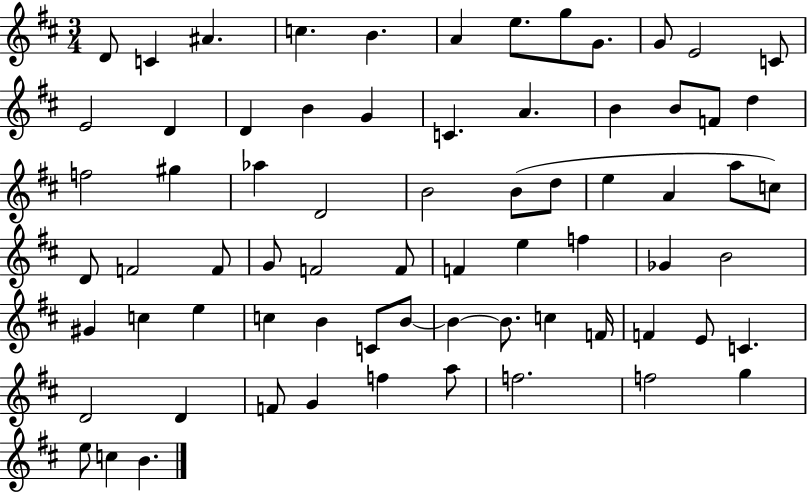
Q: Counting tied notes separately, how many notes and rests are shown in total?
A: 71